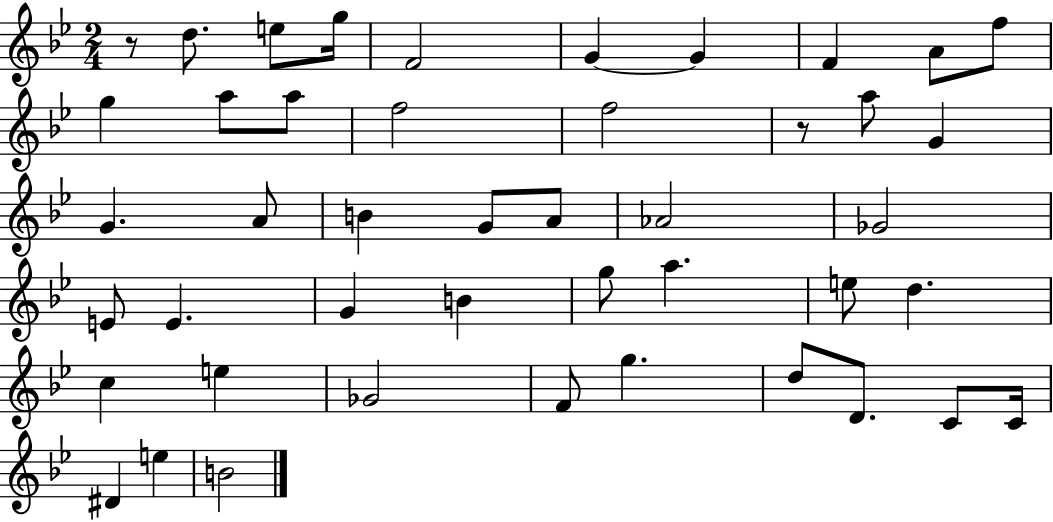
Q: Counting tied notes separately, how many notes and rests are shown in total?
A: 45